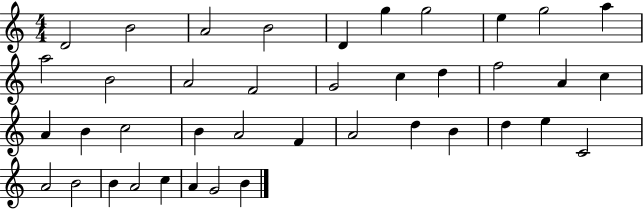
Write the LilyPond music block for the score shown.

{
  \clef treble
  \numericTimeSignature
  \time 4/4
  \key c \major
  d'2 b'2 | a'2 b'2 | d'4 g''4 g''2 | e''4 g''2 a''4 | \break a''2 b'2 | a'2 f'2 | g'2 c''4 d''4 | f''2 a'4 c''4 | \break a'4 b'4 c''2 | b'4 a'2 f'4 | a'2 d''4 b'4 | d''4 e''4 c'2 | \break a'2 b'2 | b'4 a'2 c''4 | a'4 g'2 b'4 | \bar "|."
}